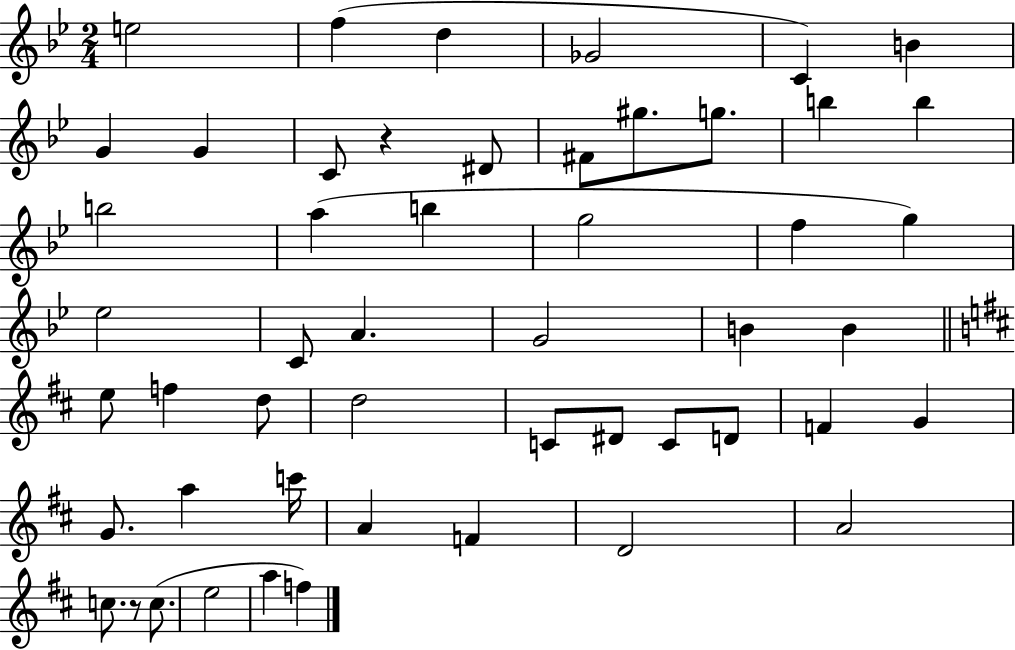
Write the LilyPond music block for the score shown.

{
  \clef treble
  \numericTimeSignature
  \time 2/4
  \key bes \major
  e''2 | f''4( d''4 | ges'2 | c'4) b'4 | \break g'4 g'4 | c'8 r4 dis'8 | fis'8 gis''8. g''8. | b''4 b''4 | \break b''2 | a''4( b''4 | g''2 | f''4 g''4) | \break ees''2 | c'8 a'4. | g'2 | b'4 b'4 | \break \bar "||" \break \key b \minor e''8 f''4 d''8 | d''2 | c'8 dis'8 c'8 d'8 | f'4 g'4 | \break g'8. a''4 c'''16 | a'4 f'4 | d'2 | a'2 | \break c''8. r8 c''8.( | e''2 | a''4 f''4) | \bar "|."
}